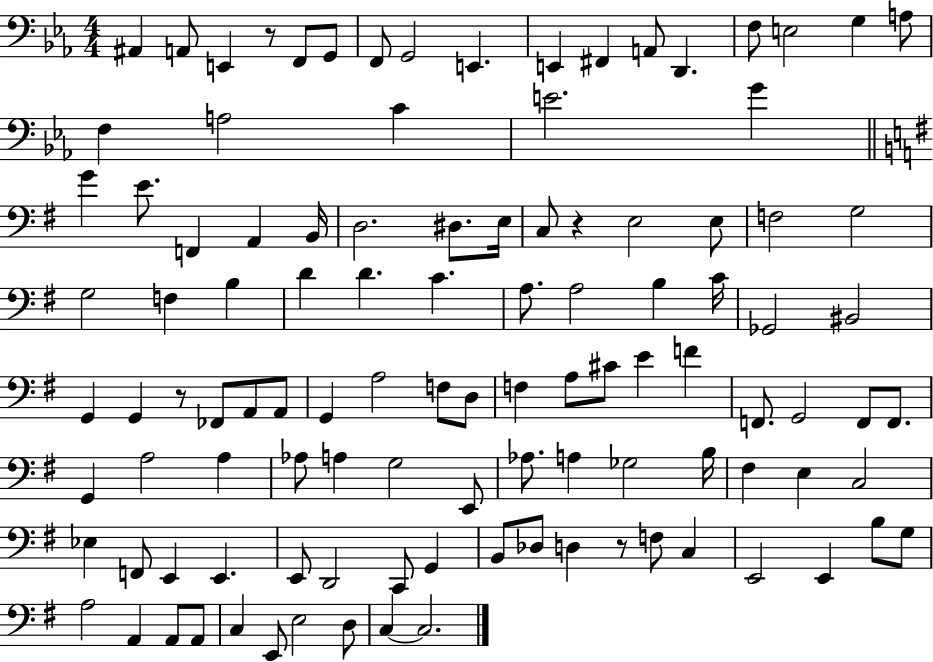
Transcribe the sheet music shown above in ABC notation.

X:1
T:
M:4/4
L:1/8
K:Eb clef=bass
^A,,2 =A,, =E,,2 z F,, G,, | F,, G,,4 =E,,3 | =E,,2 ^F,,2 =A,, D,,3 | F, =E,4 G,2 =A, |
F,2 =A,4 C2 | =E6 G2 ||
K:G clef=bass
G2 E3/2 =F,,2 A,,2 B,,/2 | D,6 ^D,3/2 E,/2 | C, z2 E,4 E, | =F,4 G,4 |
G,4 =F,2 B,2 | D2 D3 C3 | A,3/2 A,4 B,2 C/2 | _G,,4 ^B,,4 |
G,,2 G,,2 z _F,, A,, A,, | G,,2 A,4 =F, D, | =F,2 A, ^C E2 =F2 | =F,,3/2 G,,4 =F,, =F,,3/2 |
G,,2 A,4 A,2 | _A, =A,2 G,4 E,, | _A,3/2 =A,2 _G,4 B,/2 | F,2 E,2 C,4 |
_E,2 =F,, =E,,2 =E,,3 | E,, D,,4 C,, G,,2 | B,, _D, =D,2 z =F, C,2 | E,,4 E,,2 B, G, |
A,4 A,,2 A,, A,, | C,2 E,, E,4 D, | C,2- C,6 |]